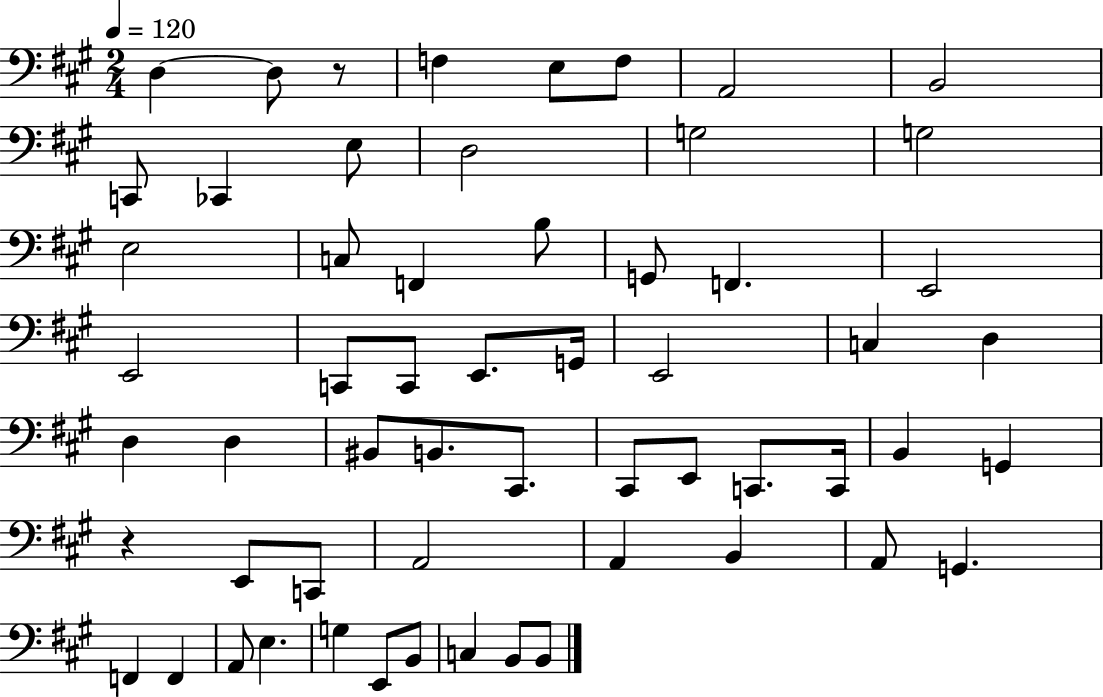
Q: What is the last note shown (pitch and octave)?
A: B2